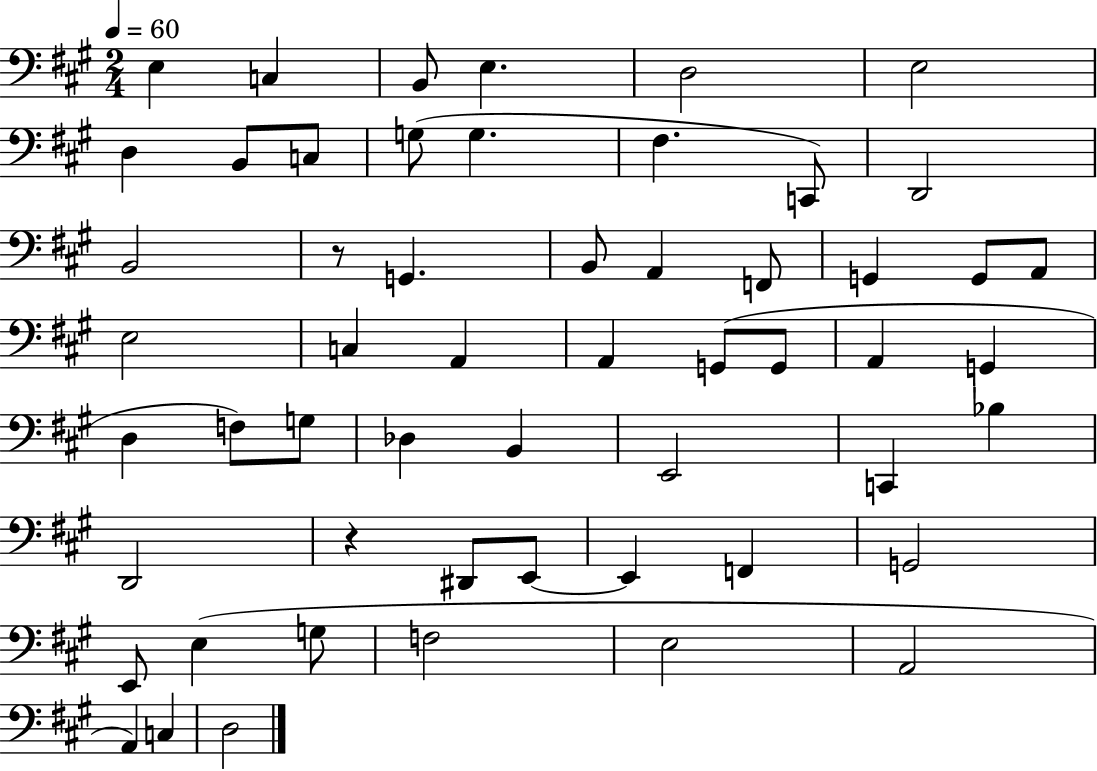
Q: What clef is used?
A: bass